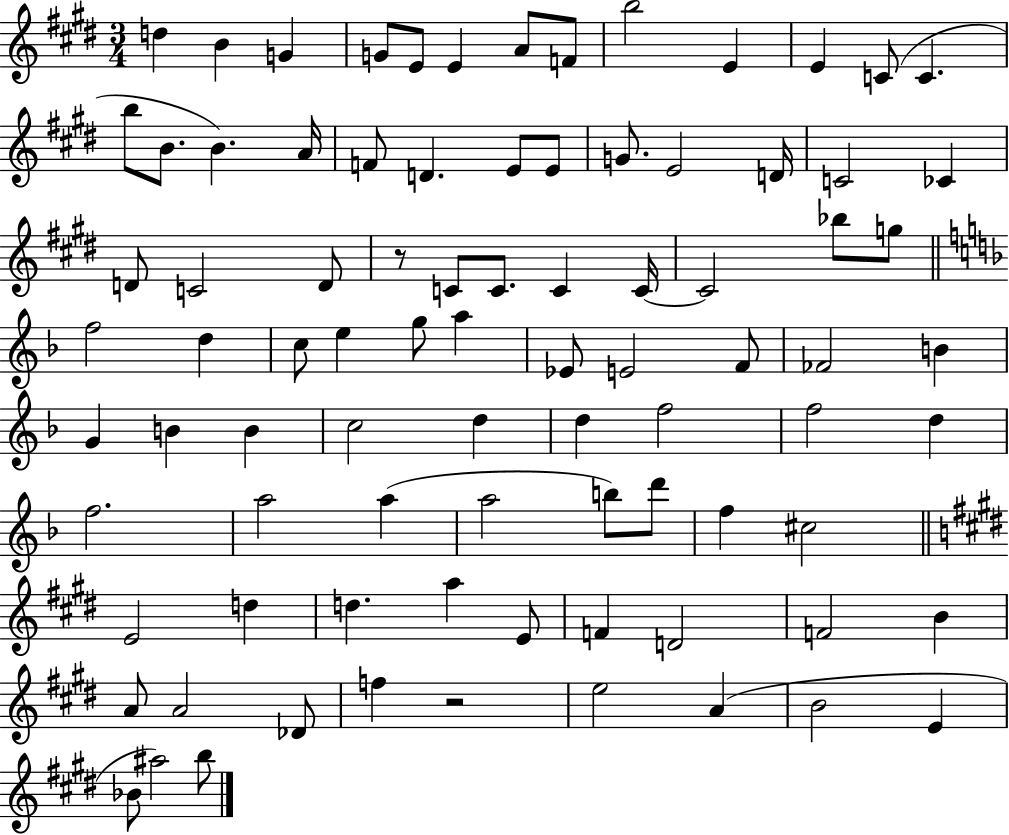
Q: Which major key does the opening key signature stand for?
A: E major